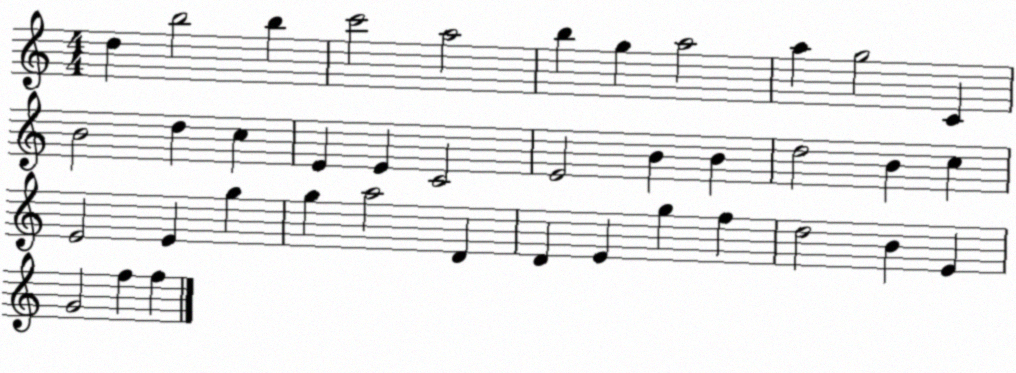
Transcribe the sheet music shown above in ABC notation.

X:1
T:
M:4/4
L:1/8
K:C
d2 b4 b2 | c'4 a4 | b2 g2 a4 | a2 g4 C2 |
B4 d2 c2 | E2 E2 C4 | E4 B2 B2 | d4 B2 c2 |
E4 E2 g2 | g2 a4 D2 | D2 E2 g2 f2 | d4 B2 E2 |
G4 f2 f2 |]